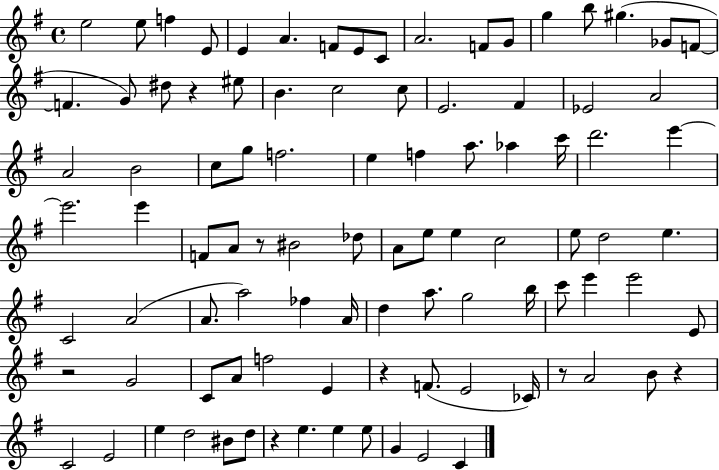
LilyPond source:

{
  \clef treble
  \time 4/4
  \defaultTimeSignature
  \key g \major
  e''2 e''8 f''4 e'8 | e'4 a'4. f'8 e'8 c'8 | a'2. f'8 g'8 | g''4 b''8 gis''4.( ges'8 f'8~ | \break f'4. g'8) dis''8 r4 eis''8 | b'4. c''2 c''8 | e'2. fis'4 | ees'2 a'2 | \break a'2 b'2 | c''8 g''8 f''2. | e''4 f''4 a''8. aes''4 c'''16 | d'''2. e'''4~ | \break e'''2. e'''4 | f'8 a'8 r8 bis'2 des''8 | a'8 e''8 e''4 c''2 | e''8 d''2 e''4. | \break c'2 a'2( | a'8. a''2) fes''4 a'16 | d''4 a''8. g''2 b''16 | c'''8 e'''4 e'''2 e'8 | \break r2 g'2 | c'8 a'8 f''2 e'4 | r4 f'8.( e'2 ces'16) | r8 a'2 b'8 r4 | \break c'2 e'2 | e''4 d''2 bis'8 d''8 | r4 e''4. e''4 e''8 | g'4 e'2 c'4 | \break \bar "|."
}